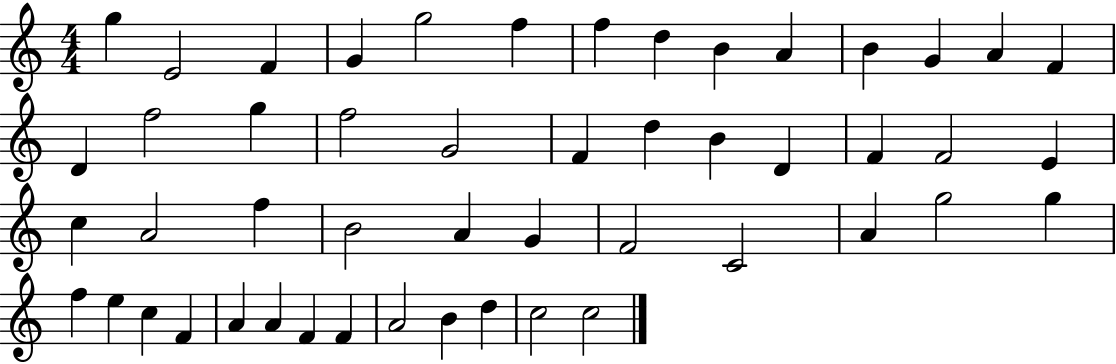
{
  \clef treble
  \numericTimeSignature
  \time 4/4
  \key c \major
  g''4 e'2 f'4 | g'4 g''2 f''4 | f''4 d''4 b'4 a'4 | b'4 g'4 a'4 f'4 | \break d'4 f''2 g''4 | f''2 g'2 | f'4 d''4 b'4 d'4 | f'4 f'2 e'4 | \break c''4 a'2 f''4 | b'2 a'4 g'4 | f'2 c'2 | a'4 g''2 g''4 | \break f''4 e''4 c''4 f'4 | a'4 a'4 f'4 f'4 | a'2 b'4 d''4 | c''2 c''2 | \break \bar "|."
}